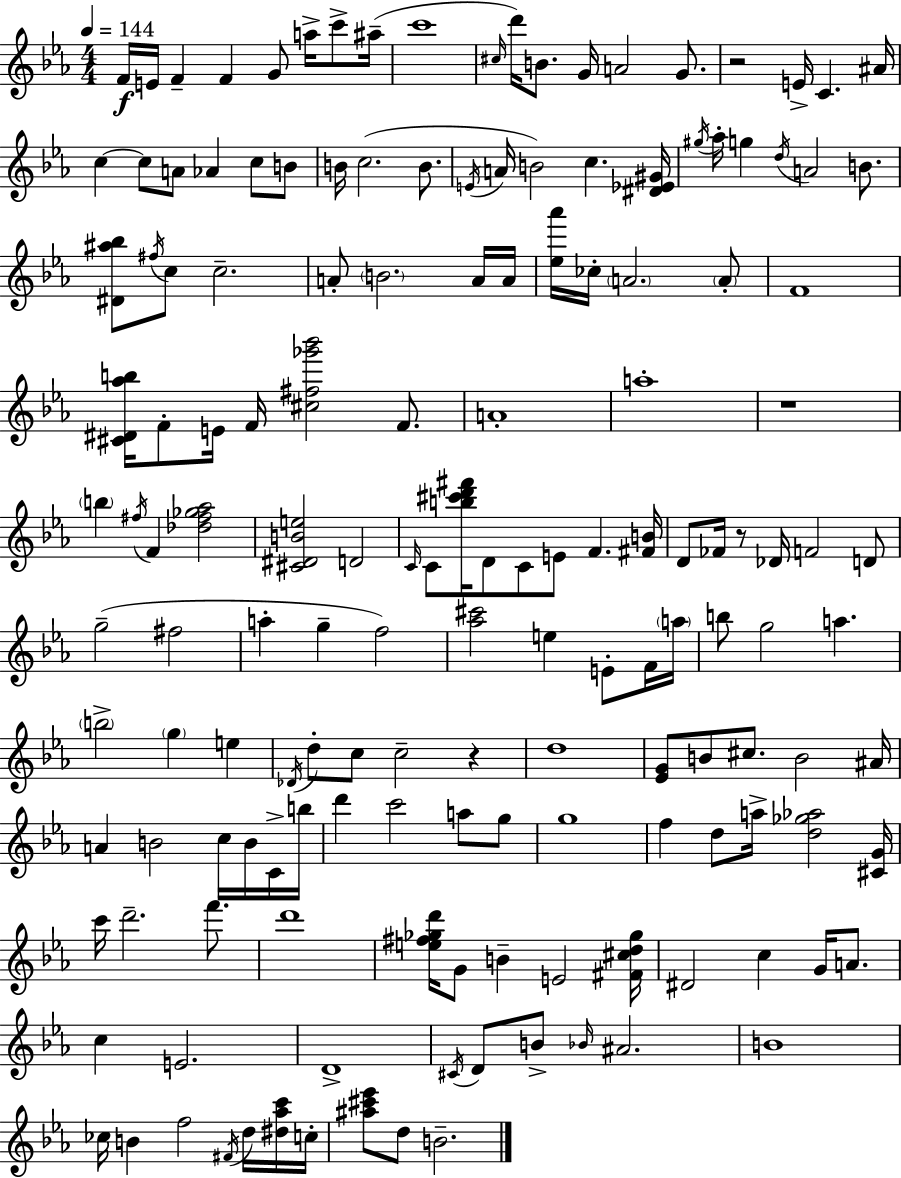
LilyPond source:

{
  \clef treble
  \numericTimeSignature
  \time 4/4
  \key c \minor
  \tempo 4 = 144
  f'16\f e'16 f'4-- f'4 g'8 a''16-> c'''8-> ais''16--( | c'''1 | \grace { cis''16 } d'''16) b'8. g'16 a'2 g'8. | r2 e'16-> c'4. ais'16 | \break c''4~ c''8 a'8 aes'4 c''8 b'8 | b'16 c''2.( b'8. | \acciaccatura { e'16 } a'16 b'2) c''4. <dis' ees' gis'>16 | \acciaccatura { gis''16 } aes''16-. g''4 \acciaccatura { d''16 } a'2 b'8. | \break <dis' ais'' bes''>8 \acciaccatura { fis''16 } c''8 c''2.-- | a'8-. \parenthesize b'2. a'16 a'16 | <ees'' aes'''>16 ces''16-. \parenthesize a'2. \parenthesize a'8-. | f'1 | \break <cis' dis' aes'' b''>16 f'8-. e'16 f'16 <cis'' fis'' ges''' bes'''>2 f'8. | a'1-. | a''1-. | r1 | \break \parenthesize b''4 \acciaccatura { fis''16 } f'4 <des'' fis'' ges'' aes''>2 | <cis' dis' b' e''>2 d'2 | \grace { c'16 } c'8 <b'' cis''' d''' fis'''>16 d'8 c'8 e'8 f'4. <fis' b'>16 | d'8 fes'16 r8 des'16 f'2 d'8 | \break g''2--( fis''2 | a''4-. g''4-- f''2) | <aes'' cis'''>2 e''4 e'8-. f'16 \parenthesize a''16 | b''8 g''2 a''4. | \break \parenthesize b''2-> \parenthesize g''4 e''4 | \acciaccatura { des'16 } d''8-. c''8 c''2-- r4 | d''1 | <ees' g'>8 b'8 cis''8. b'2 ais'16 | \break a'4 b'2 c''16 b'16 c'16-> b''16 | d'''4 c'''2 a''8 g''8 | g''1 | f''4 d''8 a''16-> <d'' ges'' aes''>2 <cis' g'>16 | \break c'''16 d'''2.-- f'''8. | d'''1 | <e'' fis'' ges'' d'''>16 g'8 b'4-- e'2 <fis' cis'' d'' ges''>16 | dis'2 c''4 g'16 a'8. | \break c''4 e'2. | d'1-> | \acciaccatura { cis'16 } d'8 b'8-> \grace { bes'16 } ais'2. | b'1 | \break ces''16 b'4 f''2 \acciaccatura { fis'16 } d''16 <dis'' aes'' c'''>16 c''16-. | <ais'' cis''' ees'''>8 d''8 b'2.-- | \bar "|."
}